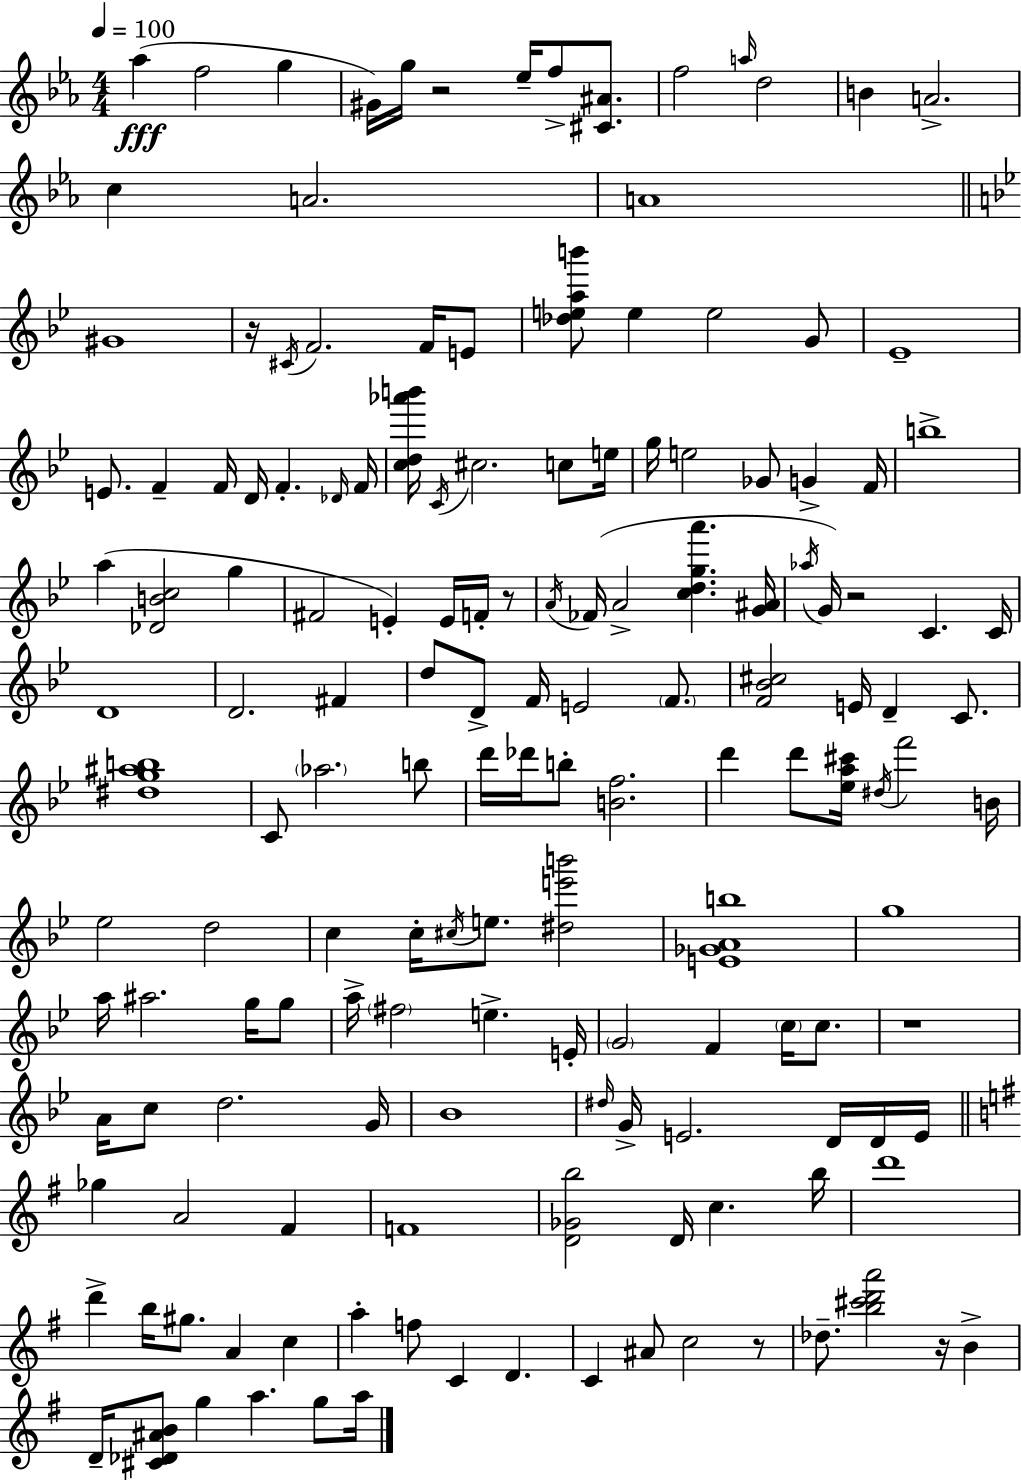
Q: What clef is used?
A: treble